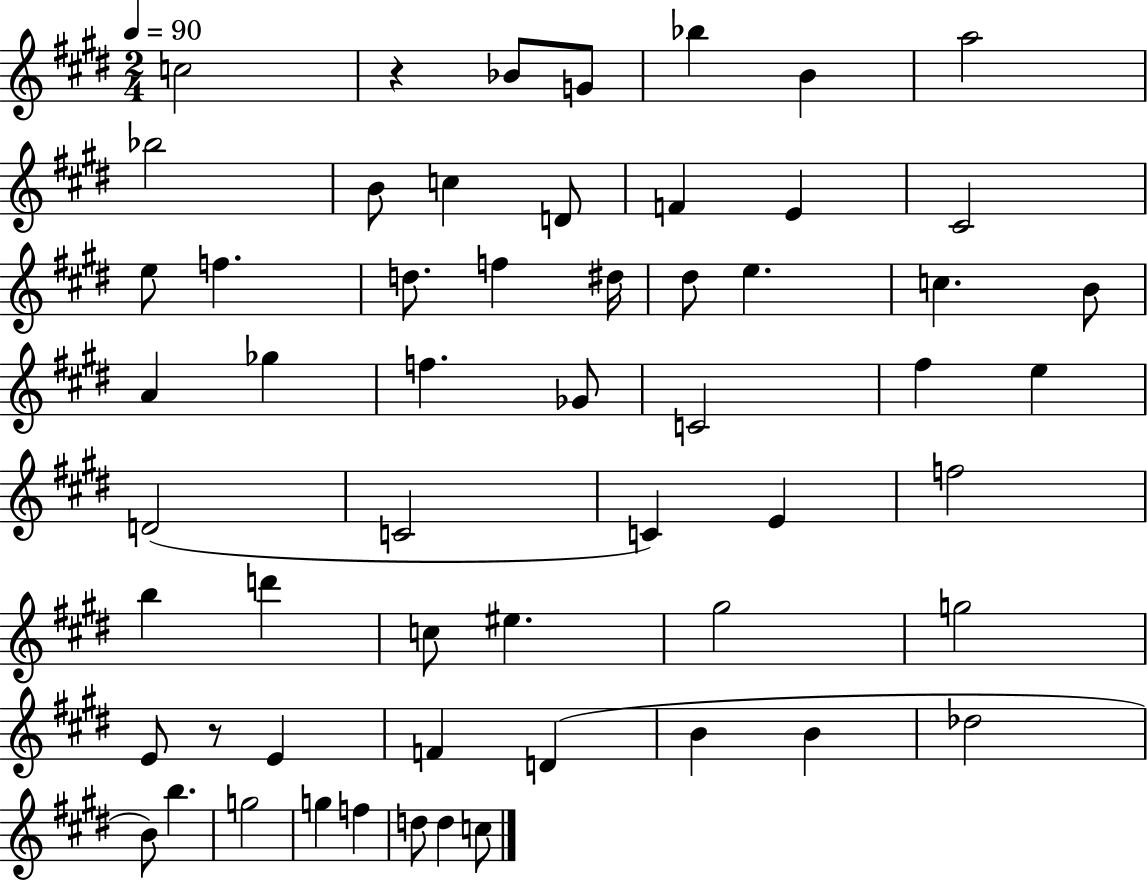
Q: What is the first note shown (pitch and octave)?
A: C5